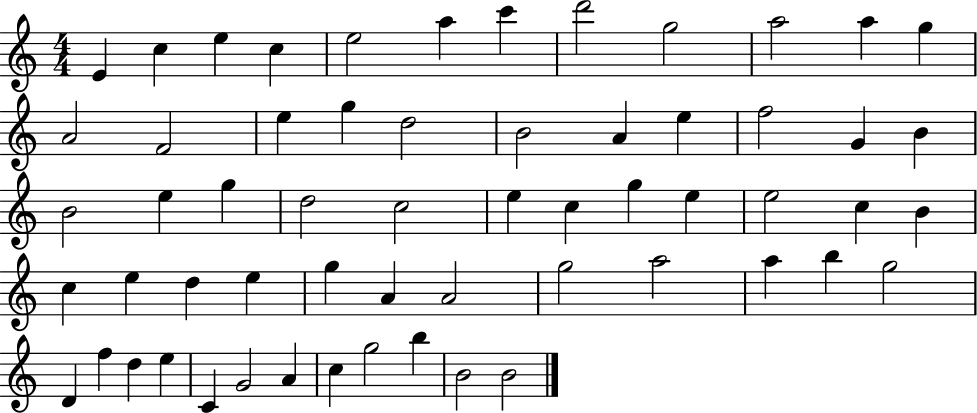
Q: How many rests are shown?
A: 0